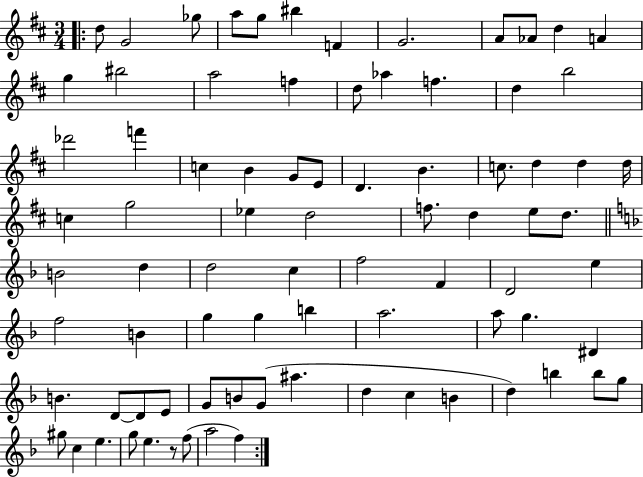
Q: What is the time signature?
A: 3/4